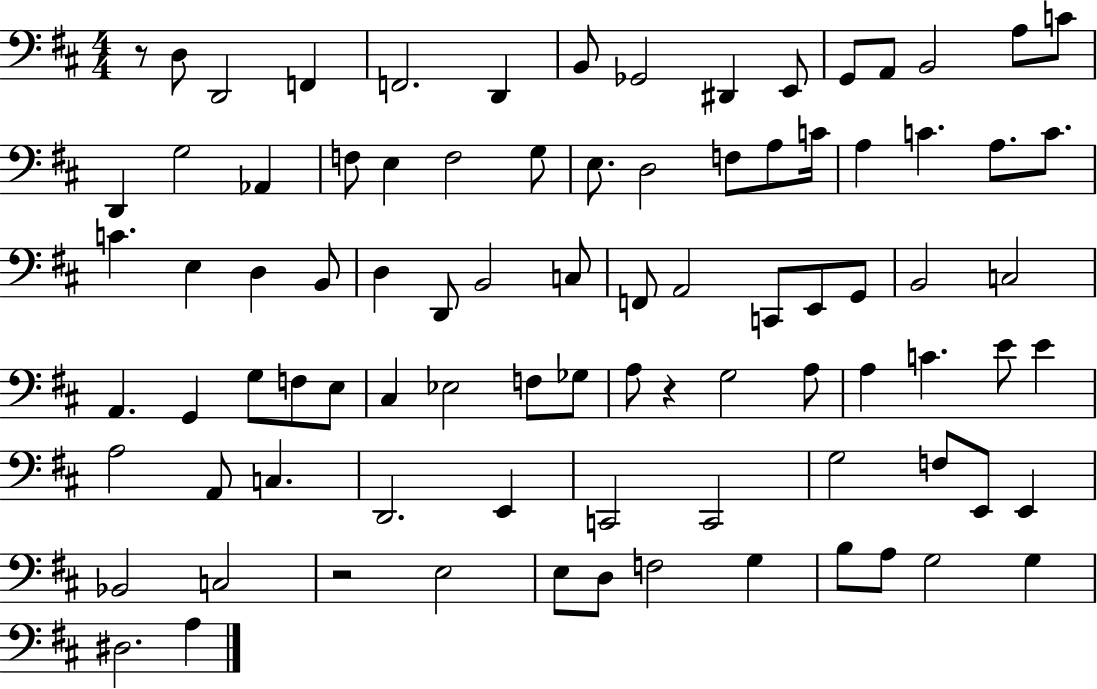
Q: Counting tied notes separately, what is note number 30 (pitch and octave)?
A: C4